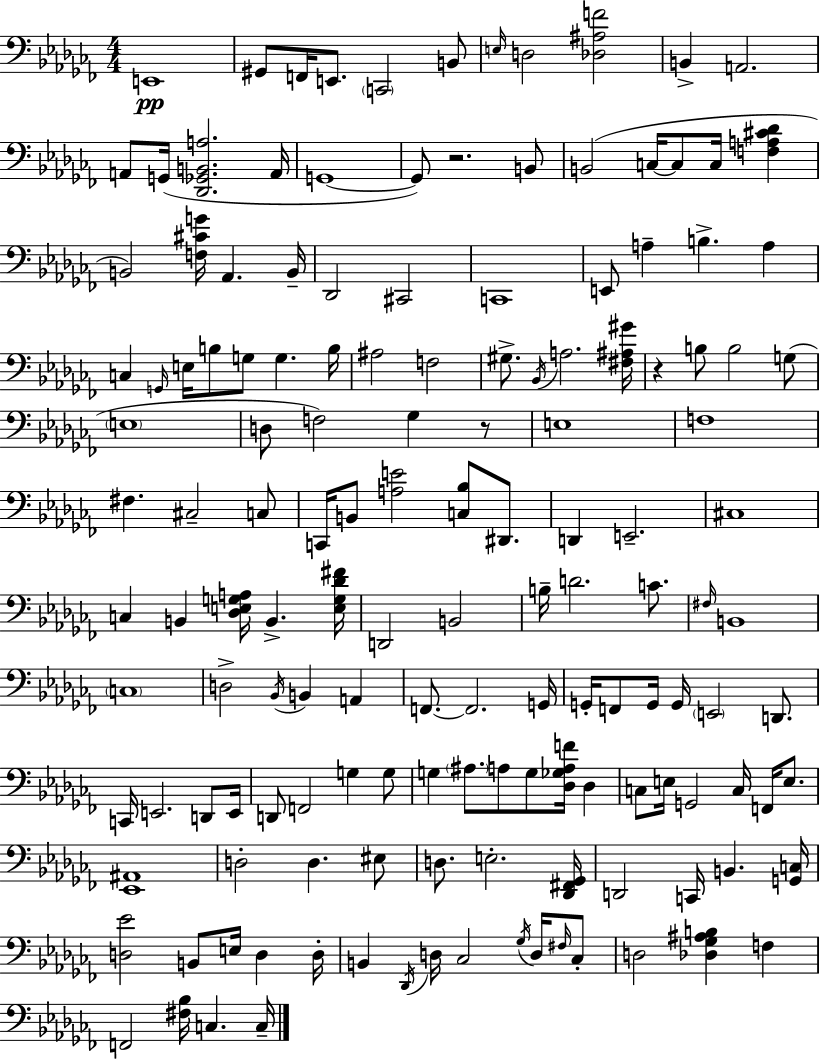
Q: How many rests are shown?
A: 3